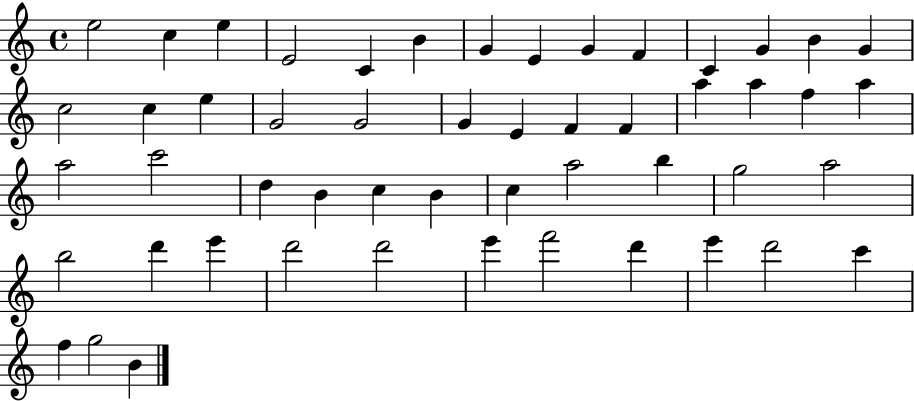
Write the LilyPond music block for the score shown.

{
  \clef treble
  \time 4/4
  \defaultTimeSignature
  \key c \major
  e''2 c''4 e''4 | e'2 c'4 b'4 | g'4 e'4 g'4 f'4 | c'4 g'4 b'4 g'4 | \break c''2 c''4 e''4 | g'2 g'2 | g'4 e'4 f'4 f'4 | a''4 a''4 f''4 a''4 | \break a''2 c'''2 | d''4 b'4 c''4 b'4 | c''4 a''2 b''4 | g''2 a''2 | \break b''2 d'''4 e'''4 | d'''2 d'''2 | e'''4 f'''2 d'''4 | e'''4 d'''2 c'''4 | \break f''4 g''2 b'4 | \bar "|."
}